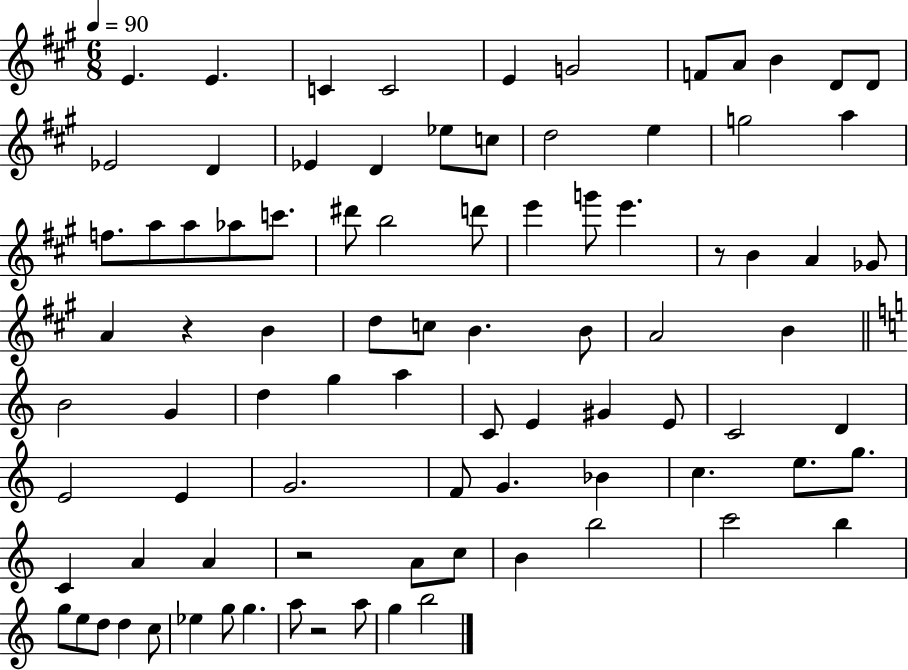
{
  \clef treble
  \numericTimeSignature
  \time 6/8
  \key a \major
  \tempo 4 = 90
  e'4. e'4. | c'4 c'2 | e'4 g'2 | f'8 a'8 b'4 d'8 d'8 | \break ees'2 d'4 | ees'4 d'4 ees''8 c''8 | d''2 e''4 | g''2 a''4 | \break f''8. a''8 a''8 aes''8 c'''8. | dis'''8 b''2 d'''8 | e'''4 g'''8 e'''4. | r8 b'4 a'4 ges'8 | \break a'4 r4 b'4 | d''8 c''8 b'4. b'8 | a'2 b'4 | \bar "||" \break \key c \major b'2 g'4 | d''4 g''4 a''4 | c'8 e'4 gis'4 e'8 | c'2 d'4 | \break e'2 e'4 | g'2. | f'8 g'4. bes'4 | c''4. e''8. g''8. | \break c'4 a'4 a'4 | r2 a'8 c''8 | b'4 b''2 | c'''2 b''4 | \break g''8 e''8 d''8 d''4 c''8 | ees''4 g''8 g''4. | a''8 r2 a''8 | g''4 b''2 | \break \bar "|."
}